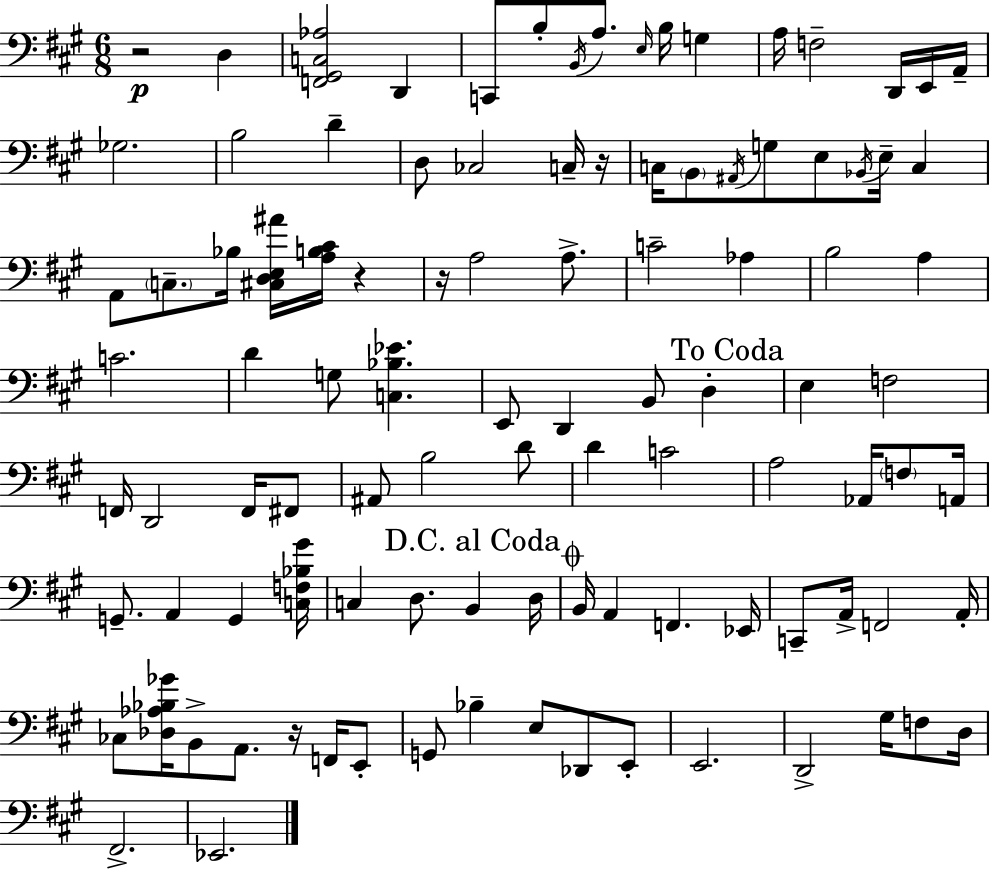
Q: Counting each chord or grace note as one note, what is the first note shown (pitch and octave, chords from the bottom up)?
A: D3